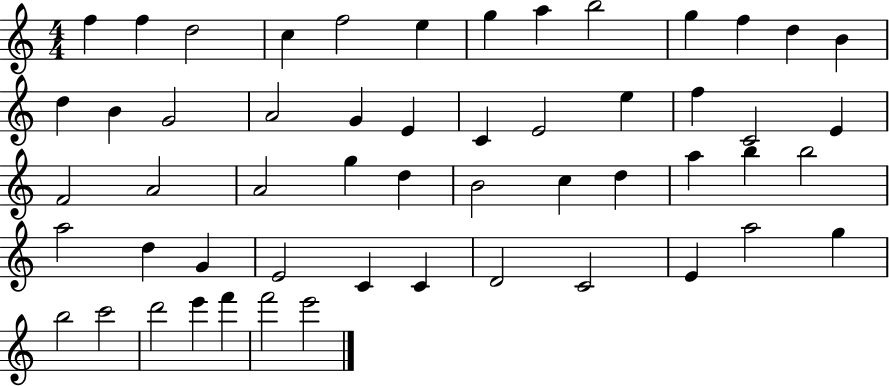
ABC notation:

X:1
T:
M:4/4
L:1/8
K:C
f2 f2 d4 | c2 f4 e2 | g2 a2 b4 | g2 f2 d2 B2 |
d2 B2 G4 | A4 G2 E2 | C2 E4 e2 | f2 C4 E2 |
F4 A4 | A4 g2 d2 | B4 c2 d2 | a2 b2 b4 |
a4 d2 G2 | E4 C2 C2 | D4 C4 | E2 a4 g2 |
b4 c'4 | d'4 e'2 f'2 | f'4 e'4 |]